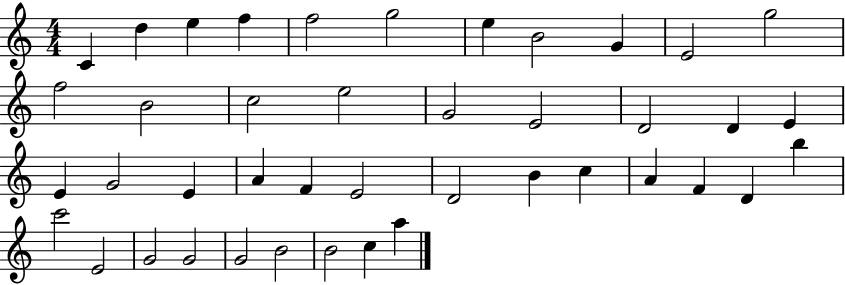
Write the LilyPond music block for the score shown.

{
  \clef treble
  \numericTimeSignature
  \time 4/4
  \key c \major
  c'4 d''4 e''4 f''4 | f''2 g''2 | e''4 b'2 g'4 | e'2 g''2 | \break f''2 b'2 | c''2 e''2 | g'2 e'2 | d'2 d'4 e'4 | \break e'4 g'2 e'4 | a'4 f'4 e'2 | d'2 b'4 c''4 | a'4 f'4 d'4 b''4 | \break c'''2 e'2 | g'2 g'2 | g'2 b'2 | b'2 c''4 a''4 | \break \bar "|."
}